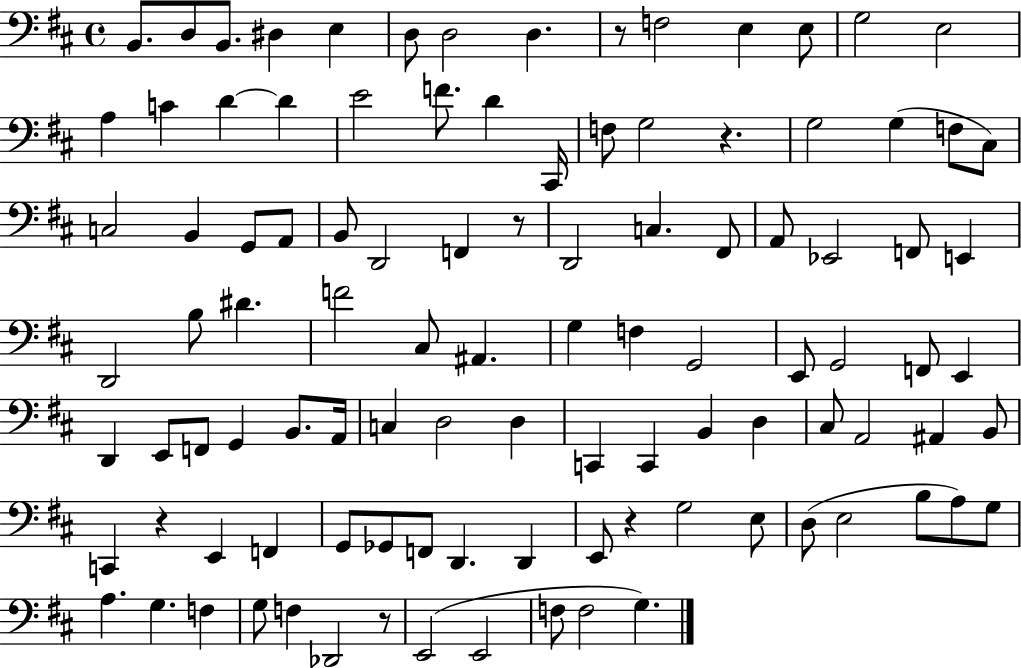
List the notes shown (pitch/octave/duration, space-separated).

B2/e. D3/e B2/e. D#3/q E3/q D3/e D3/h D3/q. R/e F3/h E3/q E3/e G3/h E3/h A3/q C4/q D4/q D4/q E4/h F4/e. D4/q C#2/s F3/e G3/h R/q. G3/h G3/q F3/e C#3/e C3/h B2/q G2/e A2/e B2/e D2/h F2/q R/e D2/h C3/q. F#2/e A2/e Eb2/h F2/e E2/q D2/h B3/e D#4/q. F4/h C#3/e A#2/q. G3/q F3/q G2/h E2/e G2/h F2/e E2/q D2/q E2/e F2/e G2/q B2/e. A2/s C3/q D3/h D3/q C2/q C2/q B2/q D3/q C#3/e A2/h A#2/q B2/e C2/q R/q E2/q F2/q G2/e Gb2/e F2/e D2/q. D2/q E2/e R/q G3/h E3/e D3/e E3/h B3/e A3/e G3/e A3/q. G3/q. F3/q G3/e F3/q Db2/h R/e E2/h E2/h F3/e F3/h G3/q.